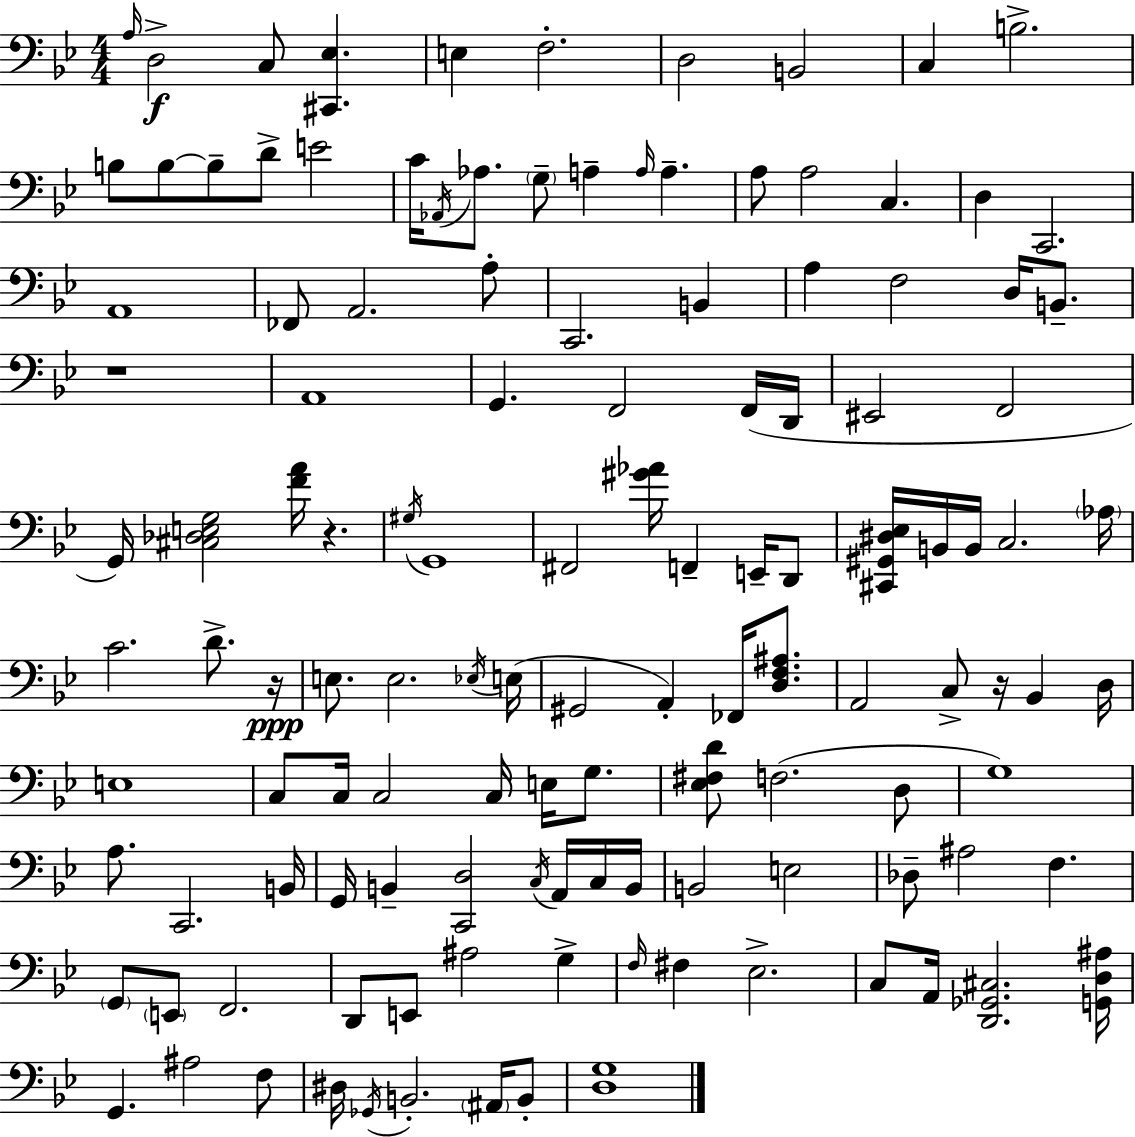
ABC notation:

X:1
T:
M:4/4
L:1/8
K:Gm clef=bass
{A,/2} !f!!accent!D,4 C, [^C,,E,]3 | =E,2 .F,6 | D,4 =B,,4 | C,2 !accent!=B,6 |
=B, =B,- !tenuto!=B, !accent!D =E4 | C/2 {/_A,,/2} _A,3/2 !tenuto!G, !tenuto!=A,2 {=A,/2} !tenuto!=A,3 | A, A,4 C,3 | D,2 C,,6 |
A,,8 | _F,, A,,6 .A, | C,,6 =B,,2 | A,2 F,4 D,/2 !tenuto!=B,,3/2 |
z8 | A,,8 | G,,3 F,,4 (F,,/2 D,,/2 | ^E,,4 F,,4 |
G,,/2) [^C,_D,=E,G,]4 [FA]/2 z3 | {/^G,/2} =G,,8 | ^F,,4 [^G_A]/2 !tenuto!=F,,2 !tenuto!=E,,/2 D,, | [^C,,^G,,^D,E,]/2 =B,,/2 =B,,/2 =C,6 _A,/2 |
C6 !accent!D3/2 !ppp!z/2 | =E,3/2 =E,6 {/_E,/2} (=E,/2 | ^G,,4 .A,,2) _F,,/2 [D,=F,^A,]3/2 | A,,4 !accent!C, z/2 B,,2 D,/2 |
=E,8 | C, C,/2 C,4 C,/2 =E,/2 G,3/2 | [E,^F,D] (=F,6 D, | G,8) |
A,3/2 C,,6 =B,,/2 | G,,/2 !tenuto!=B,,2 [C,,D,]4 {/C,/2} A,,/2 C,/2 =B,,/2 | =B,,4 =E,4 | !tenuto!_D, ^A,4 F,3 |
G,, =E,, F,,6 | D,, =E,, ^A,4 !accent!G,2 | {F,/2} ^F,2 !accent!E,6 | C, A,,/2 [D,,_G,,^C,]6 [=G,,D,^A,]/2 |
G,,3 ^A,4 F, | ^D,/2 {/_G,,/2} .=B,,6 ^A,,/2 .=B,, | [D,G,]8 |]